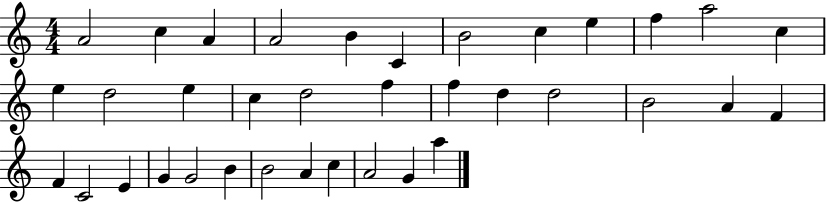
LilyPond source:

{
  \clef treble
  \numericTimeSignature
  \time 4/4
  \key c \major
  a'2 c''4 a'4 | a'2 b'4 c'4 | b'2 c''4 e''4 | f''4 a''2 c''4 | \break e''4 d''2 e''4 | c''4 d''2 f''4 | f''4 d''4 d''2 | b'2 a'4 f'4 | \break f'4 c'2 e'4 | g'4 g'2 b'4 | b'2 a'4 c''4 | a'2 g'4 a''4 | \break \bar "|."
}